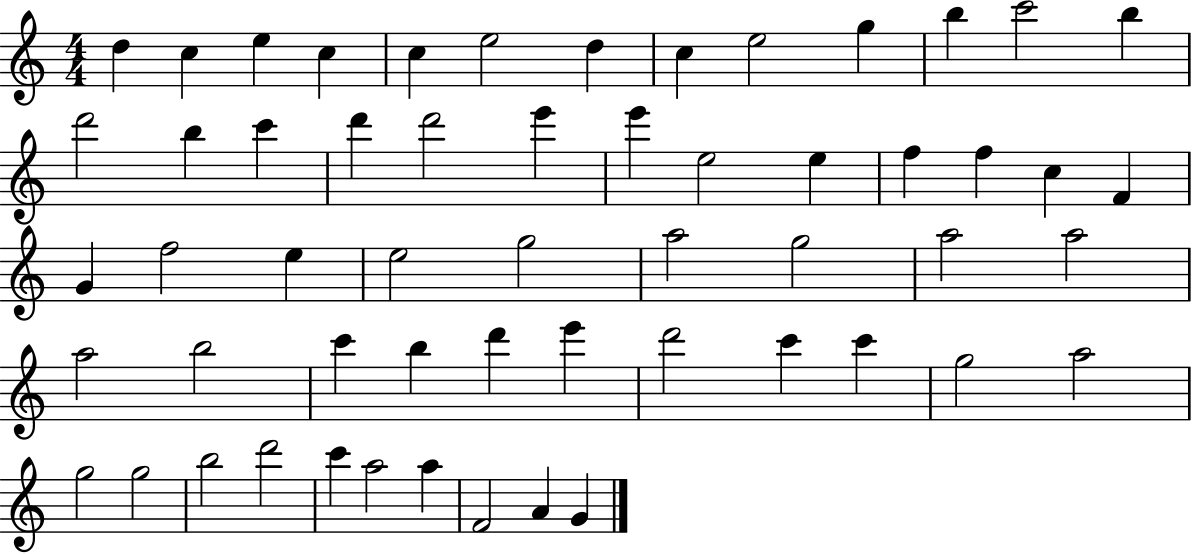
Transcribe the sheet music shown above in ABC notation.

X:1
T:
M:4/4
L:1/8
K:C
d2 c2 e2 c2 | c2 e4 d2 | c2 e4 g2 | b2 c'4 b2 |
d'4 b2 c'2 | d'2 d'4 e'2 | e'2 e4 e2 | f2 f2 c2 F2 |
G2 f4 e2 | e4 g4 | a4 g4 | a4 a4 |
a4 b4 | c'2 b2 d'2 e'2 | d'4 c'2 c'2 | g4 a4 |
g4 g4 | b4 d'4 | c'2 a4 a2 | F4 A2 G2 |]